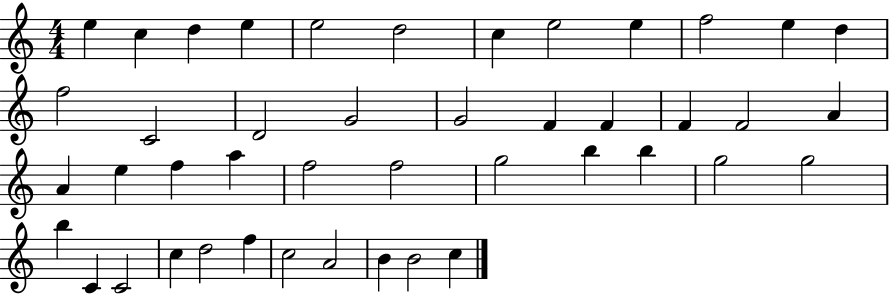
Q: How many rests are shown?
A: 0